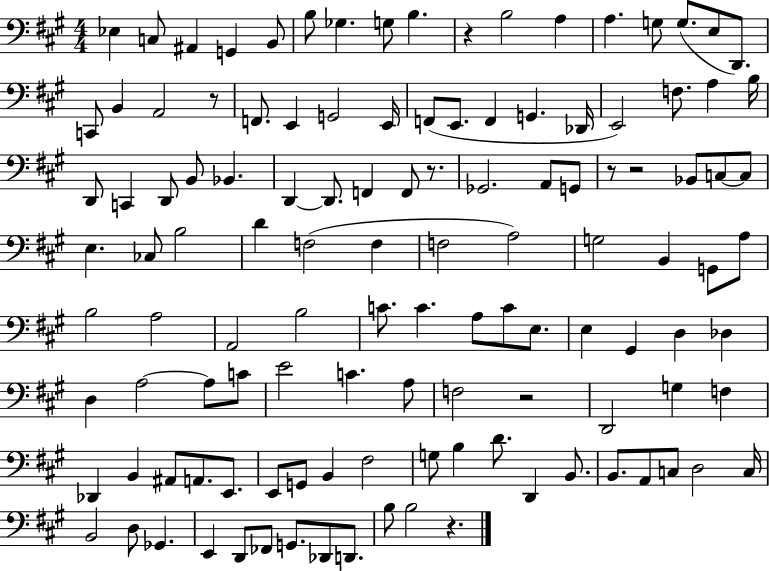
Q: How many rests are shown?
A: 7